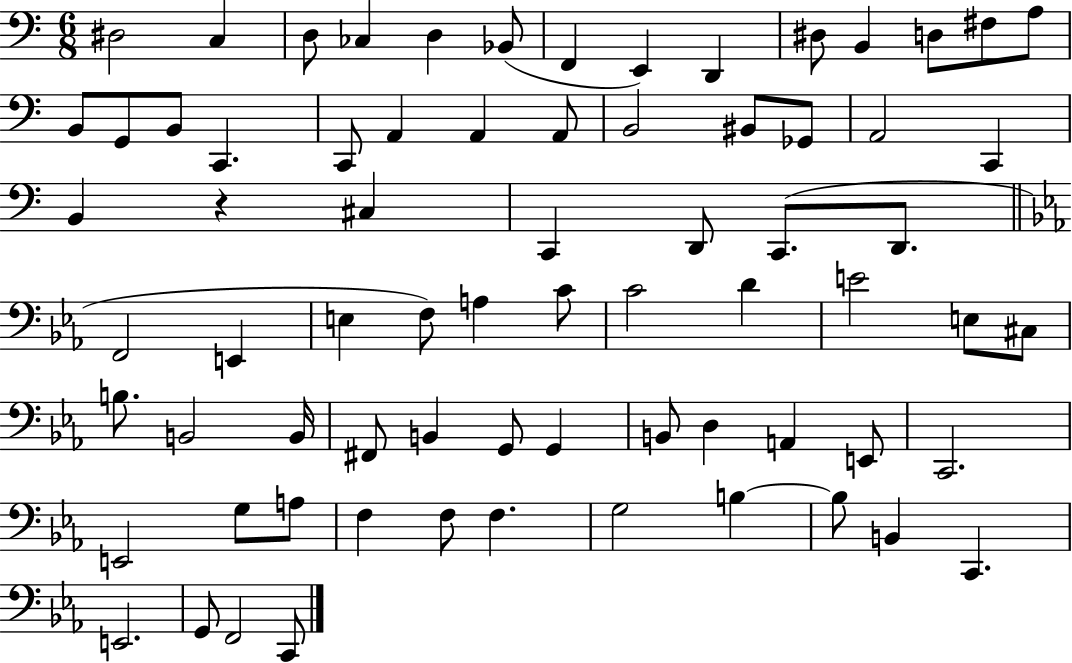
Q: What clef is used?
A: bass